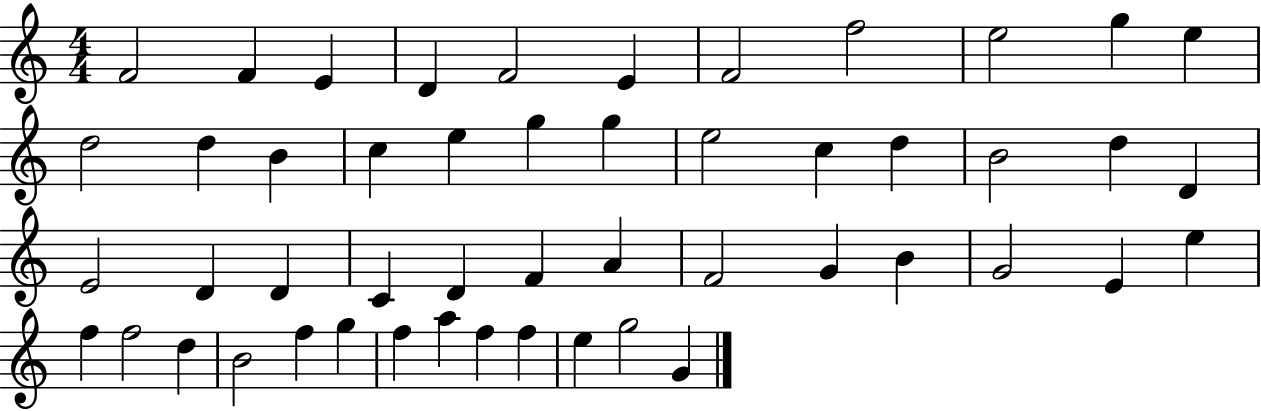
X:1
T:
M:4/4
L:1/8
K:C
F4 F2 E2 | D2 F4 E2 | F4 f4 | e4 g2 e2 |
d4 d2 B2 | c2 e2 g2 g2 | e4 c2 d2 | B4 d2 D2 |
E4 D2 D2 | C2 D2 F2 A2 | F4 G2 B2 | G4 E2 e2 |
f2 f4 d2 | B4 f2 g2 | f2 a2 f2 f2 | e2 g4 G2 |]